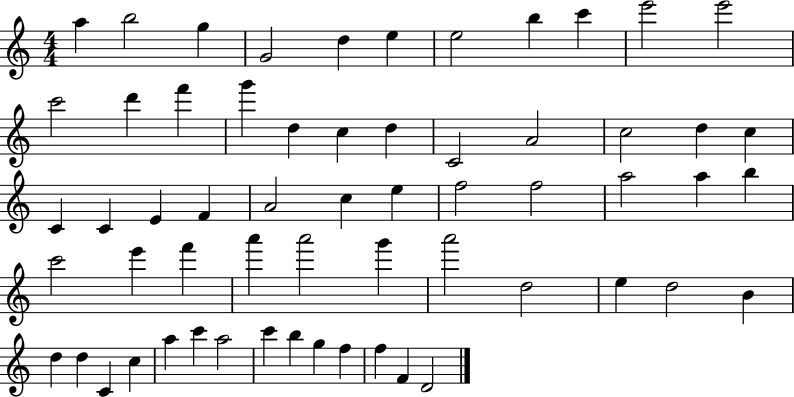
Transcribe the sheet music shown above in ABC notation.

X:1
T:
M:4/4
L:1/8
K:C
a2 b4 g2 | G4 d2 e2 | e4 b2 c'2 | e'4 e'4 |
c'4 d'2 f'2 | g'2 d2 c2 d2 | C4 A4 | c4 d2 c2 |
C2 C2 E2 F2 | A4 c2 e2 | f4 f4 | a4 a2 b2 |
c'4 e'2 f'2 | a'2 a'4 g'2 | a'4 d4 | e2 d4 B2 |
d2 d2 C2 c2 | a2 c'2 a4 | c'2 b2 g2 f2 | f2 F2 D4 |]